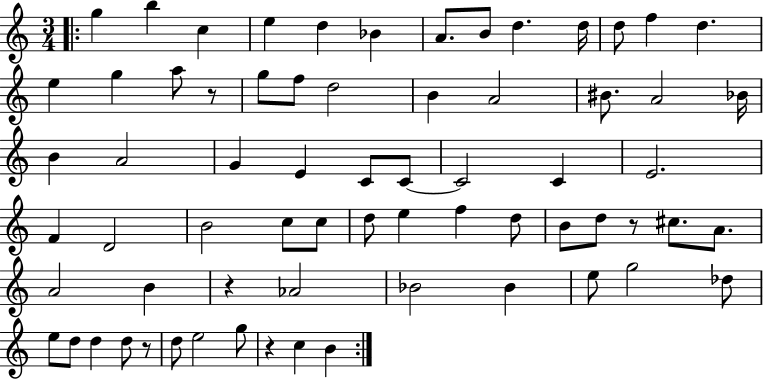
G5/q B5/q C5/q E5/q D5/q Bb4/q A4/e. B4/e D5/q. D5/s D5/e F5/q D5/q. E5/q G5/q A5/e R/e G5/e F5/e D5/h B4/q A4/h B#4/e. A4/h Bb4/s B4/q A4/h G4/q E4/q C4/e C4/e C4/h C4/q E4/h. F4/q D4/h B4/h C5/e C5/e D5/e E5/q F5/q D5/e B4/e D5/e R/e C#5/e. A4/e. A4/h B4/q R/q Ab4/h Bb4/h Bb4/q E5/e G5/h Db5/e E5/e D5/e D5/q D5/e R/e D5/e E5/h G5/e R/q C5/q B4/q